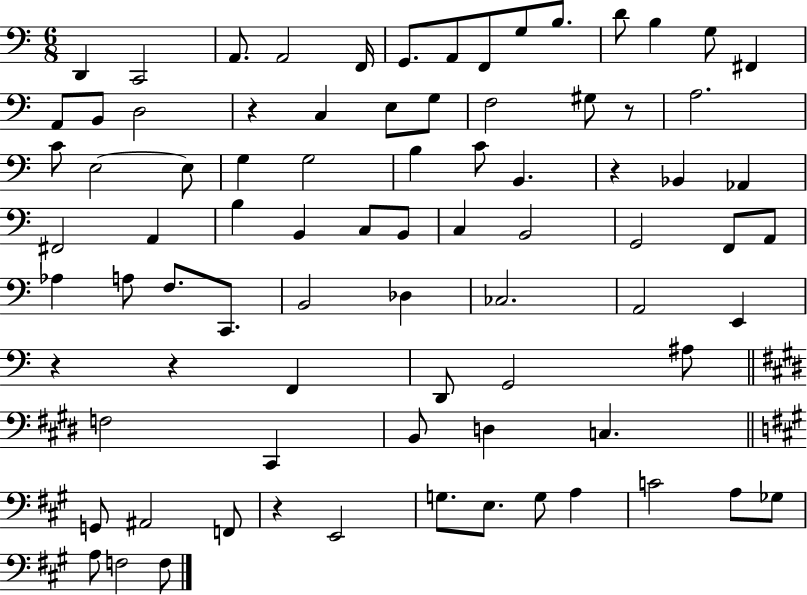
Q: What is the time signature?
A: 6/8